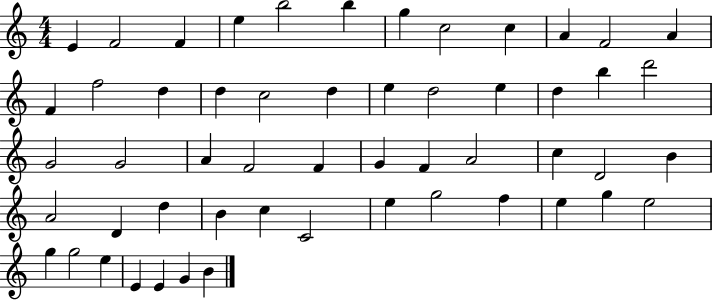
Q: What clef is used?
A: treble